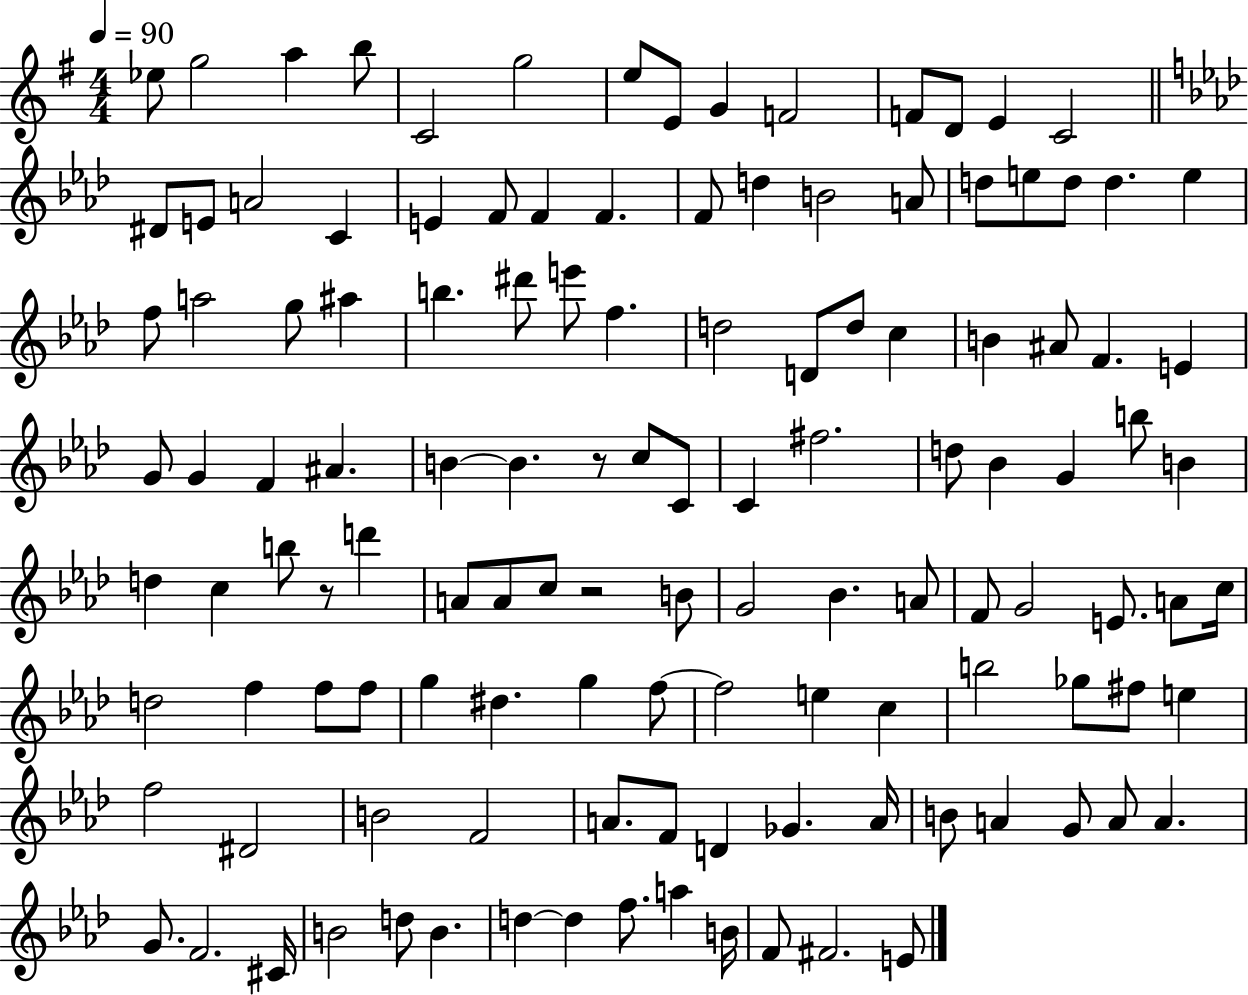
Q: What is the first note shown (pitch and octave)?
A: Eb5